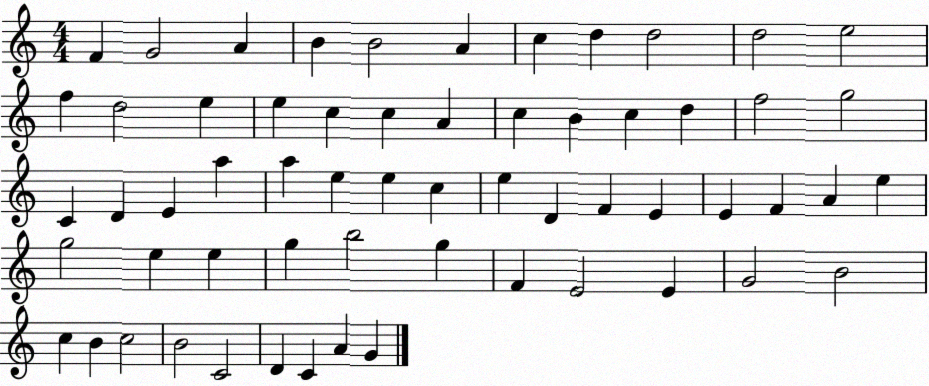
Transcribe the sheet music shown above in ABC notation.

X:1
T:
M:4/4
L:1/8
K:C
F2 G4 A2 | B2 B4 A2 | c2 d2 d4 | d4 e4 |
f2 d4 e2 | e2 c2 c2 A2 | c2 B2 c2 d2 | f4 g4 |
C2 D2 E2 a2 | a2 e2 e2 c2 | e2 D2 F2 E2 | E2 F2 A2 e2 |
g4 e2 e2 | g2 b4 g2 | F2 E4 E2 | G4 B4 |
c2 B2 c4 | B4 C4 | D2 C2 A2 G2 |]